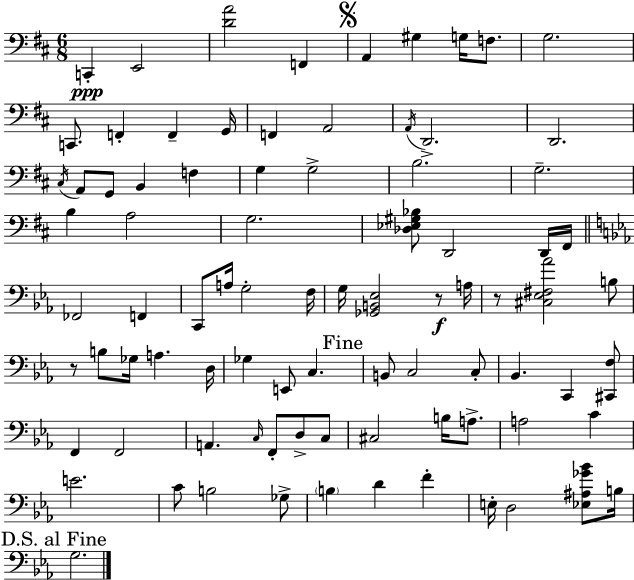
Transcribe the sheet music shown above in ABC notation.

X:1
T:
M:6/8
L:1/8
K:D clef=bass
!ppp!.=C,,2 E,,4 | [DA]4 =F,,2 !segno!| A,,2 ^G,2 =G,/2 =F,3/2 | G,6 |
=C,,3/2 .=F,,2 !tenuto!=F,,2 G,,/2 | =F,,2 A,,4 | {/A,,/2} !accent!D,,6 | D,,6 |
{/C,/2} A,, G,, B,,2 =F,2 | G,2 !accent!G,4 | B,6 | !tenuto!G,6 |
B,2 A,4 | G,6 | [_D,_E,^G,_B,] =D,,4 =D,,/2 F,,/2 ||
K:Eb clef=bass
_F,,4 =F,,2 | C,, =A,/2 .G,4 F,/2 | G,/2 [_G,,=B,,E,]4 !f!z =A,/2 | z [^C,E,^F,A]4 =B, |
z =B, _G,/2 =A,3 D,/2 | _G,2 =E,, C,3 "^Fine"| =B,, C,4 .C, | B,,3 C,,2 [^C,,F,] |
F,,2 F,,4 | =A,,3 {C,/2} .F,, !accent!D, C, | ^C,4 =B,/2 !accent!=A,3/2 | =A,4 C2 |
=E6 | C =B,4 !accent!_G, | =B,2 D2 .F2 | .=E,/2 D,4 [_E,^A,_GB] =B,/2 |
G,6 "^D.S. al Fine"|]